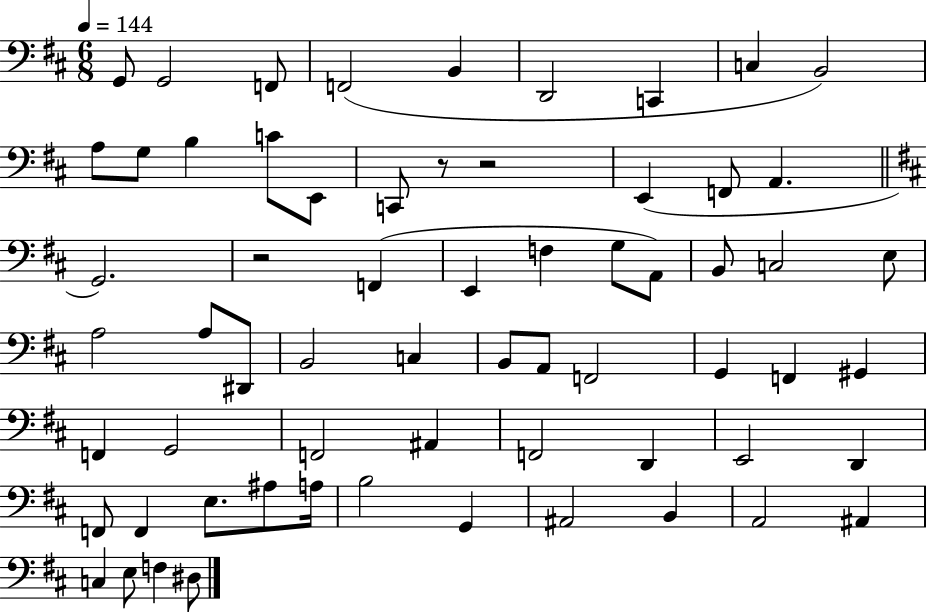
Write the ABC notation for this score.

X:1
T:
M:6/8
L:1/8
Q:1/4=144
K:D clef=bass
G,, G,,4 =F,, | (=F,,4 B,,2 | D,,4 =C,,2 | =C,2 B,,4) |
A, G, B,2 =C E,, | =C,, z z4 | (E,,2 =F,, A,,3 ||
K:D clef=bass
G,,6) | z4 (=F,,2 | E,,2 =F,2 G, A,,) | B,, =C,4 E, |
A,4 A, ^D,, | B,,4 =C,2 | B,, A,, =F,,4 | G,,2 =F,,2 ^G,,2 |
=F,,2 G,,4 | =F,,4 ^A,,2 | =F,,4 D,,2 | E,,4 D,,2 |
=F,, =F,,2 E,3/2 ^A, =A,/2 | B,4 G,,2 | ^A,,4 B,,2 | A,,4 ^A,,2 |
=C,2 E, =F,2 ^D, |]